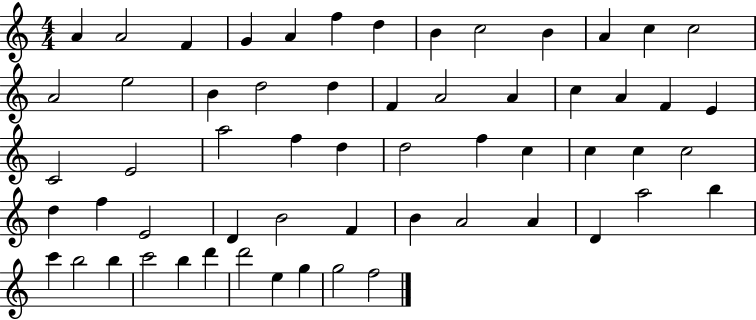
{
  \clef treble
  \numericTimeSignature
  \time 4/4
  \key c \major
  a'4 a'2 f'4 | g'4 a'4 f''4 d''4 | b'4 c''2 b'4 | a'4 c''4 c''2 | \break a'2 e''2 | b'4 d''2 d''4 | f'4 a'2 a'4 | c''4 a'4 f'4 e'4 | \break c'2 e'2 | a''2 f''4 d''4 | d''2 f''4 c''4 | c''4 c''4 c''2 | \break d''4 f''4 e'2 | d'4 b'2 f'4 | b'4 a'2 a'4 | d'4 a''2 b''4 | \break c'''4 b''2 b''4 | c'''2 b''4 d'''4 | d'''2 e''4 g''4 | g''2 f''2 | \break \bar "|."
}